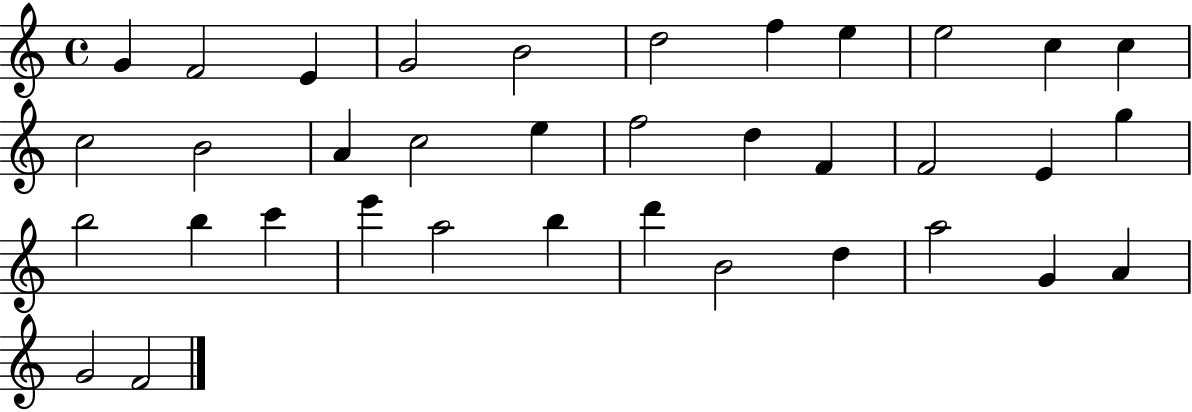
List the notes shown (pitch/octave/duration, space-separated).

G4/q F4/h E4/q G4/h B4/h D5/h F5/q E5/q E5/h C5/q C5/q C5/h B4/h A4/q C5/h E5/q F5/h D5/q F4/q F4/h E4/q G5/q B5/h B5/q C6/q E6/q A5/h B5/q D6/q B4/h D5/q A5/h G4/q A4/q G4/h F4/h